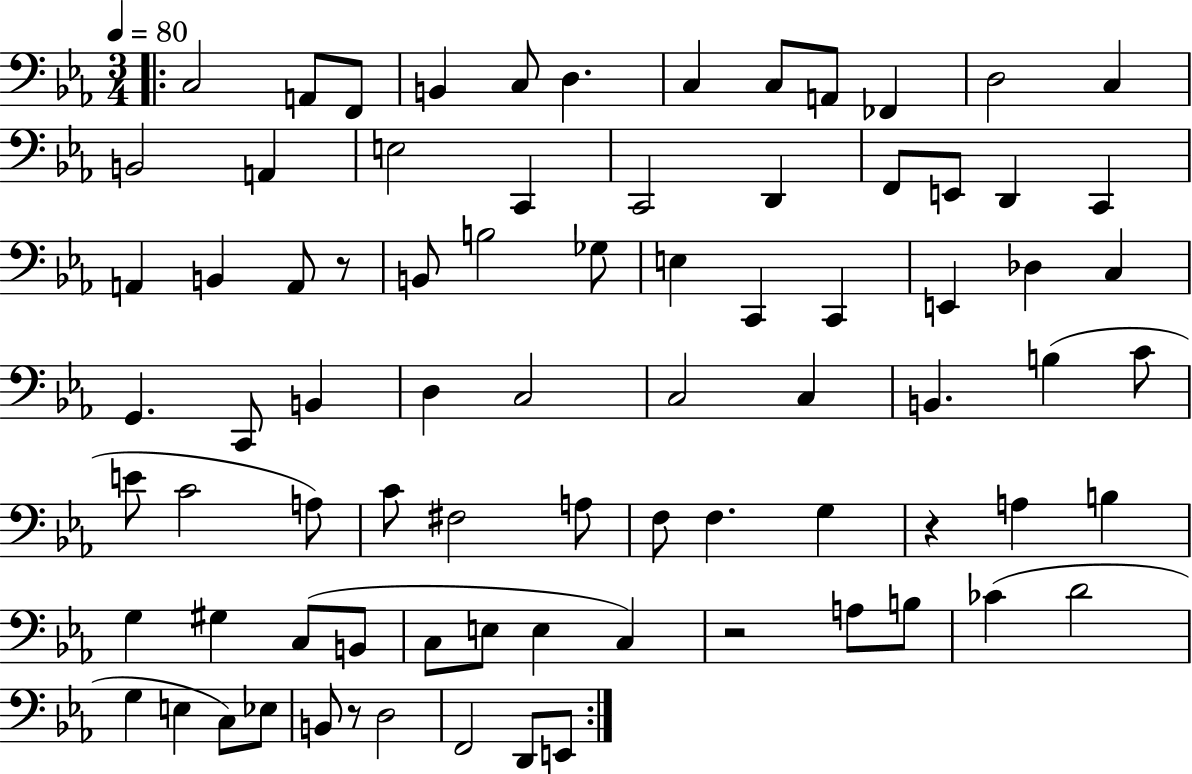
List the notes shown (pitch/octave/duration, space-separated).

C3/h A2/e F2/e B2/q C3/e D3/q. C3/q C3/e A2/e Fb2/q D3/h C3/q B2/h A2/q E3/h C2/q C2/h D2/q F2/e E2/e D2/q C2/q A2/q B2/q A2/e R/e B2/e B3/h Gb3/e E3/q C2/q C2/q E2/q Db3/q C3/q G2/q. C2/e B2/q D3/q C3/h C3/h C3/q B2/q. B3/q C4/e E4/e C4/h A3/e C4/e F#3/h A3/e F3/e F3/q. G3/q R/q A3/q B3/q G3/q G#3/q C3/e B2/e C3/e E3/e E3/q C3/q R/h A3/e B3/e Cb4/q D4/h G3/q E3/q C3/e Eb3/e B2/e R/e D3/h F2/h D2/e E2/e